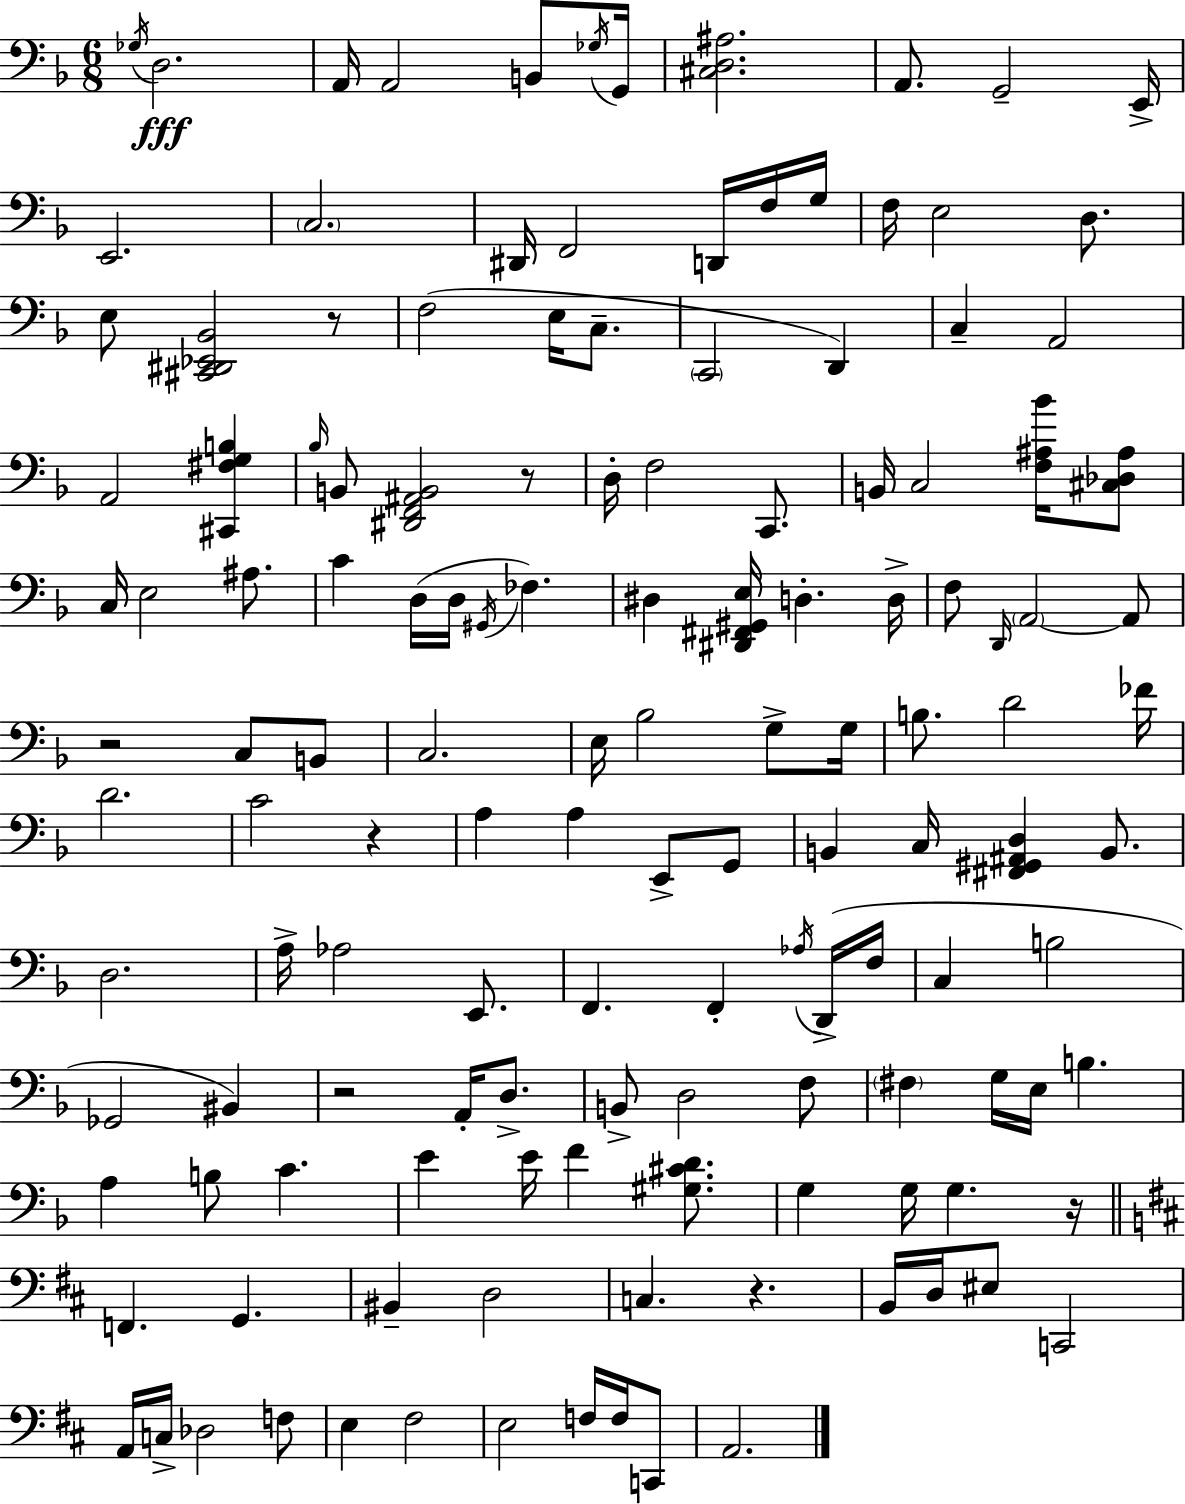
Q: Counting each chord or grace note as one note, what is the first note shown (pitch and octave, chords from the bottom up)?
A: Gb3